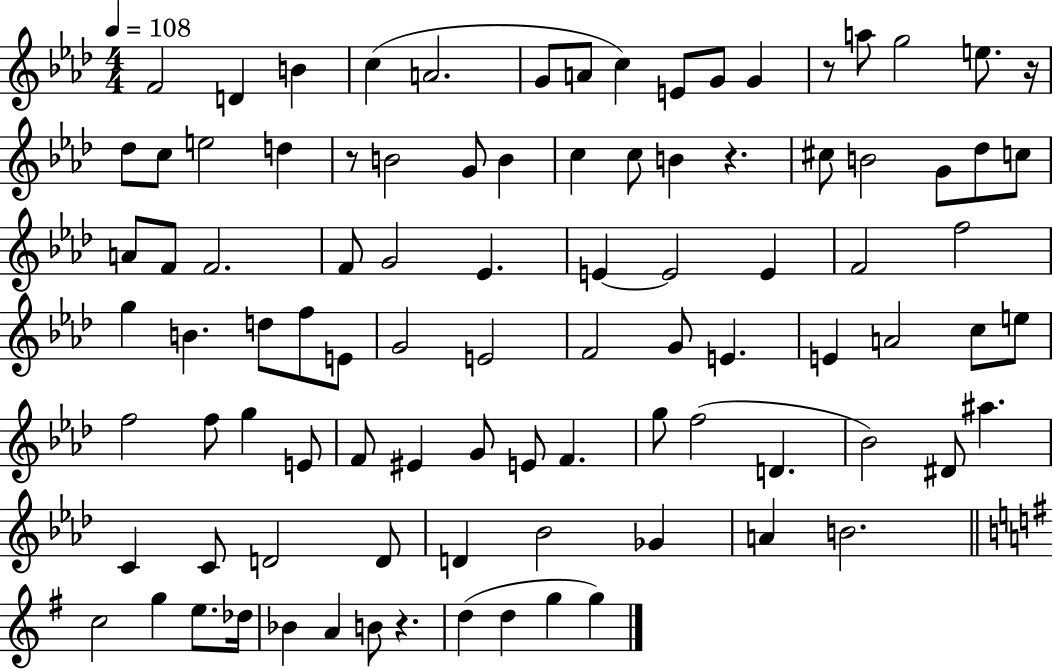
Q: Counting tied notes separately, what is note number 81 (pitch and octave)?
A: E5